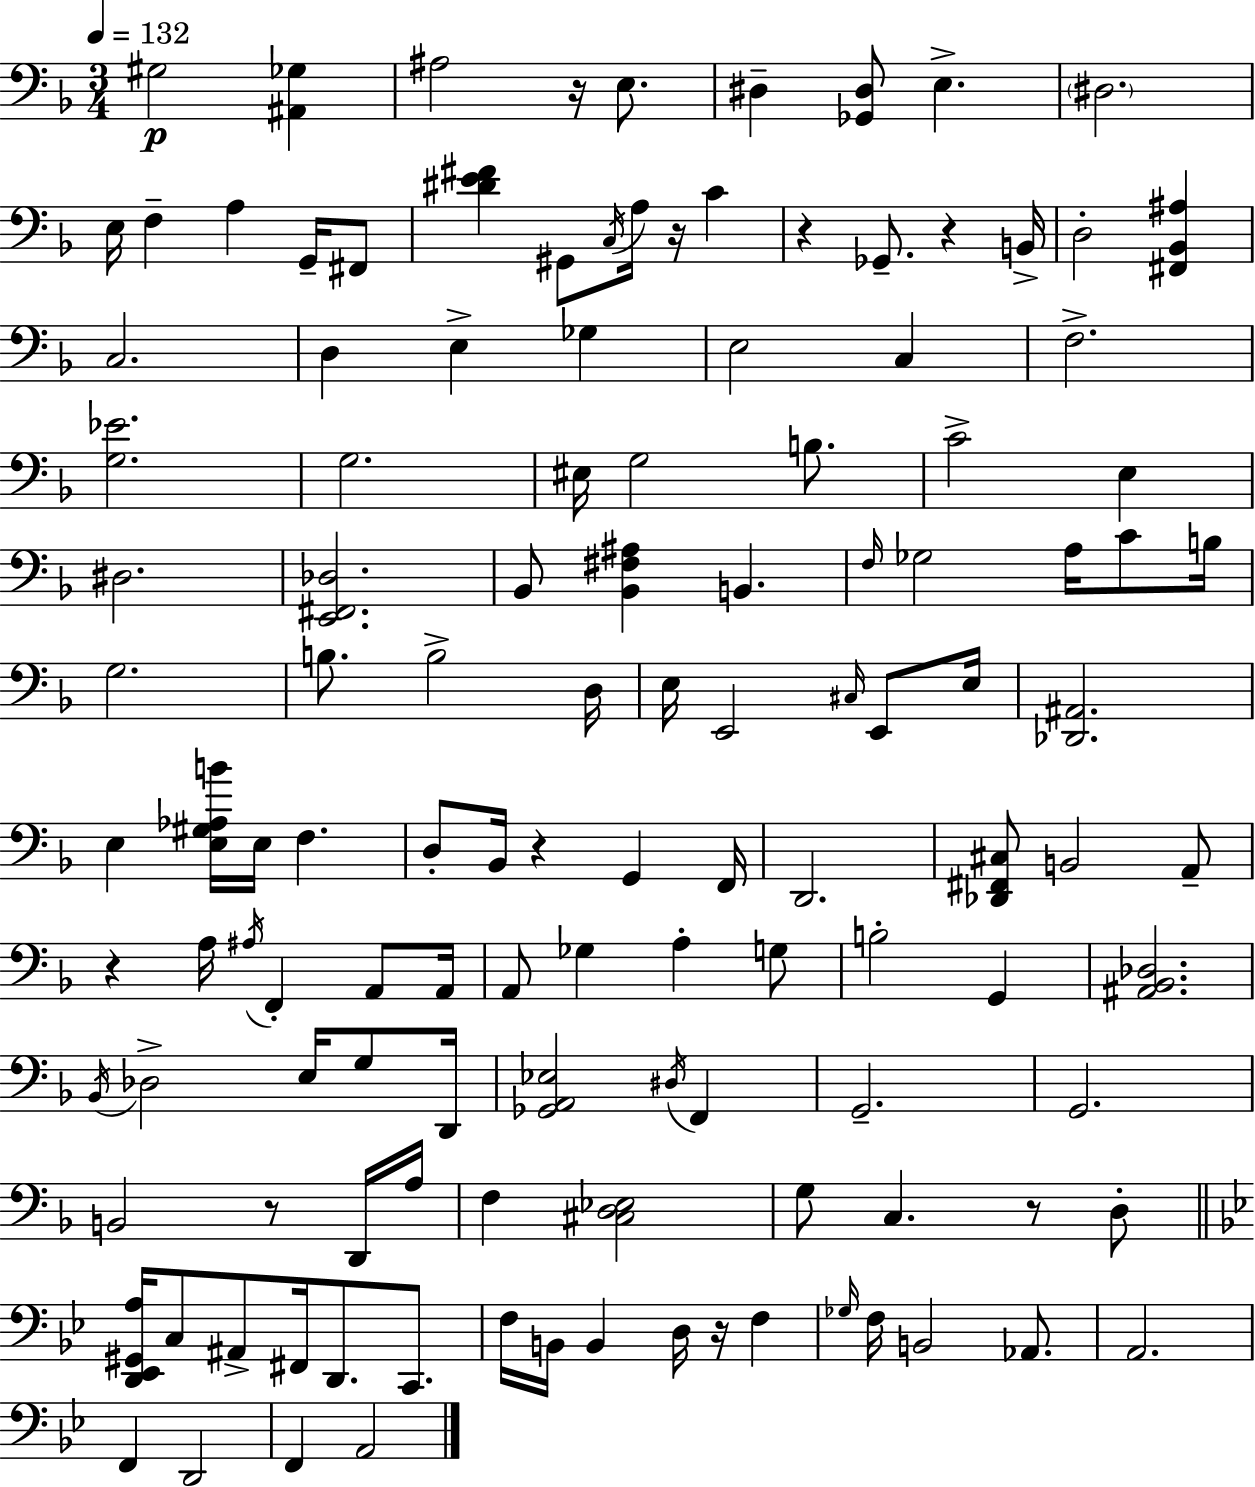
G#3/h [A#2,Gb3]/q A#3/h R/s E3/e. D#3/q [Gb2,D#3]/e E3/q. D#3/h. E3/s F3/q A3/q G2/s F#2/e [D#4,E4,F#4]/q G#2/e {C3/s} A3/s R/s C4/q R/q Gb2/e. R/q B2/s D3/h [F#2,Bb2,A#3]/q C3/h. D3/q E3/q Gb3/q E3/h C3/q F3/h. [G3,Eb4]/h. G3/h. E#3/s G3/h B3/e. C4/h E3/q D#3/h. [E2,F#2,Db3]/h. Bb2/e [Bb2,F#3,A#3]/q B2/q. {F3/s} Gb3/h A3/s C4/e B3/s G3/h. B3/e. B3/h D3/s E3/s E2/h {C#3/s} E2/e E3/s [Db2,A#2]/h. E3/q [E3,G#3,Ab3,B4]/s E3/s F3/q. D3/e Bb2/s R/q G2/q F2/s D2/h. [Db2,F#2,C#3]/e B2/h A2/e R/q A3/s {A#3/s} F2/q A2/e A2/s A2/e Gb3/q A3/q G3/e B3/h G2/q [A#2,Bb2,Db3]/h. {Bb2/s} Db3/h E3/s G3/e D2/s [Gb2,A2,Eb3]/h {D#3/s} F2/q G2/h. G2/h. B2/h R/e D2/s A3/s F3/q [C#3,D3,Eb3]/h G3/e C3/q. R/e D3/e [D2,Eb2,G#2,A3]/s C3/e A#2/e F#2/s D2/e. C2/e. F3/s B2/s B2/q D3/s R/s F3/q {Gb3/s} F3/s B2/h Ab2/e. A2/h. F2/q D2/h F2/q A2/h